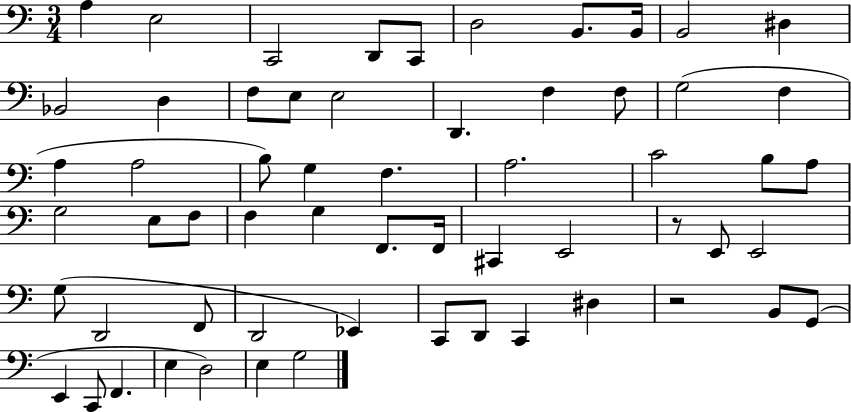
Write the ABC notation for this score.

X:1
T:
M:3/4
L:1/8
K:C clef=bass
A,2 E,4 | C,,4 D,, C,, | D,4 B,,3/2 B,,/2 | B,,4 ^D,2 |
_B,,4 D,2 | F, E, E,4 | D,,3 F,2 F, | (G,4 F,2 |
A,2 A,4 | B,) G,2 F,3 | A,6 | C4 B, A, |
G,4 E, F, | F,2 G,2 F,,3/2 F,,/2 | ^C,,2 E,,4 | z E,, E,,4 |
(G, D,,4 F,, | D,,4 _E,,2) | C,, D,, C,,2 ^D,2 | z4 B,, (G,, |
E,,2 C,, F,,3 | E,2 D,4) | E,2 G,4 |]